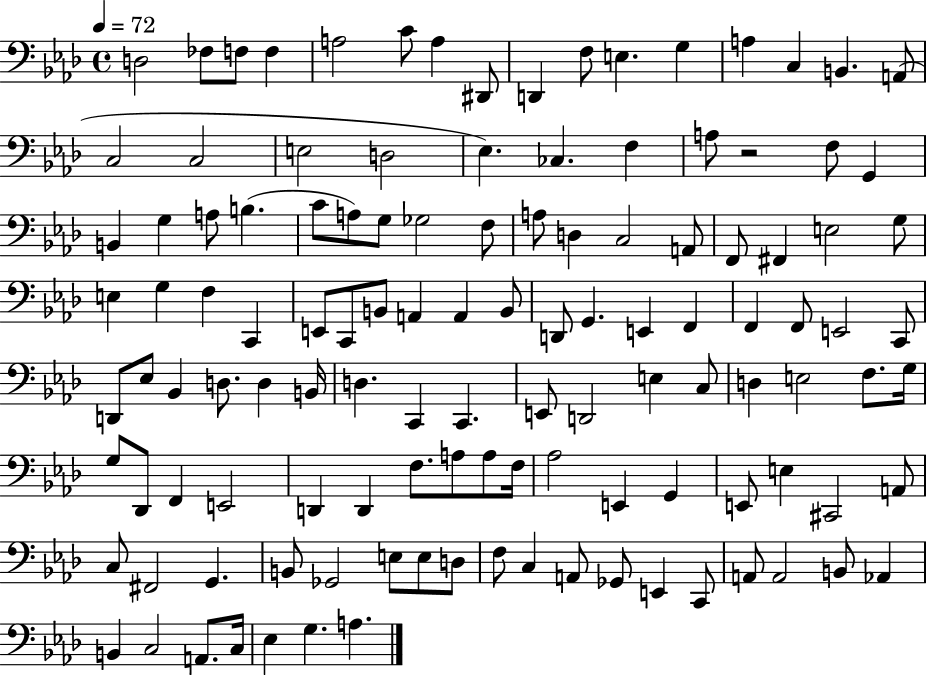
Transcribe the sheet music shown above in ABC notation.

X:1
T:
M:C
L:1/8
Q:1/4=72
K:Ab clef=bass
=D,4 _F, =F, =F,2 | =A,4 C =A,2 ^D,, | =D,,2 F, =E,3 G,2 | =A,2 C,2 =B,,3 (=A,, |
C,4 C,4 | =E,4 =D,4 | E,3) _C,3 F,2 | =A, z4 F, G,,2 |
=B,,2 G,2 =A, (=B,3 | C =A,) G, _G,4 F, | =A, =D,2 C,4 =A,, | F,, ^F,,2 =E,4 G, |
=E,2 G,2 F,2 C,,2 | =E,, C,, =B,, =A,,2 =A,,2 =B,, | =D,, G,,3 =E,,2 F,,2 | F,,2 F,, =E,,4 C,, |
=D,, E, B,,2 =D,3/2 =D,2 =B,,/2 | =D,3 C,,2 C,,3 | =E,, =D,,4 =E,2 C, | =D,2 =E,4 F,3/2 G,/2 |
G, D,, F,,2 =E,,4 | =D,,2 =D,,2 F,3/2 =A, =A, F,/2 | A,4 =E,,2 G,,2 | =E,, =E,2 ^C,,4 =A,, |
C, ^F,,4 G,,3 | =B,, _G,,4 =E, =E, =D, | F, C,2 =A,, _G,, =E,,2 C,, | =A,, =A,,4 =B,, _A,,2 |
=B,,2 C,4 =A,,3/2 C,/2 | E,2 G,3 =A,3 |]